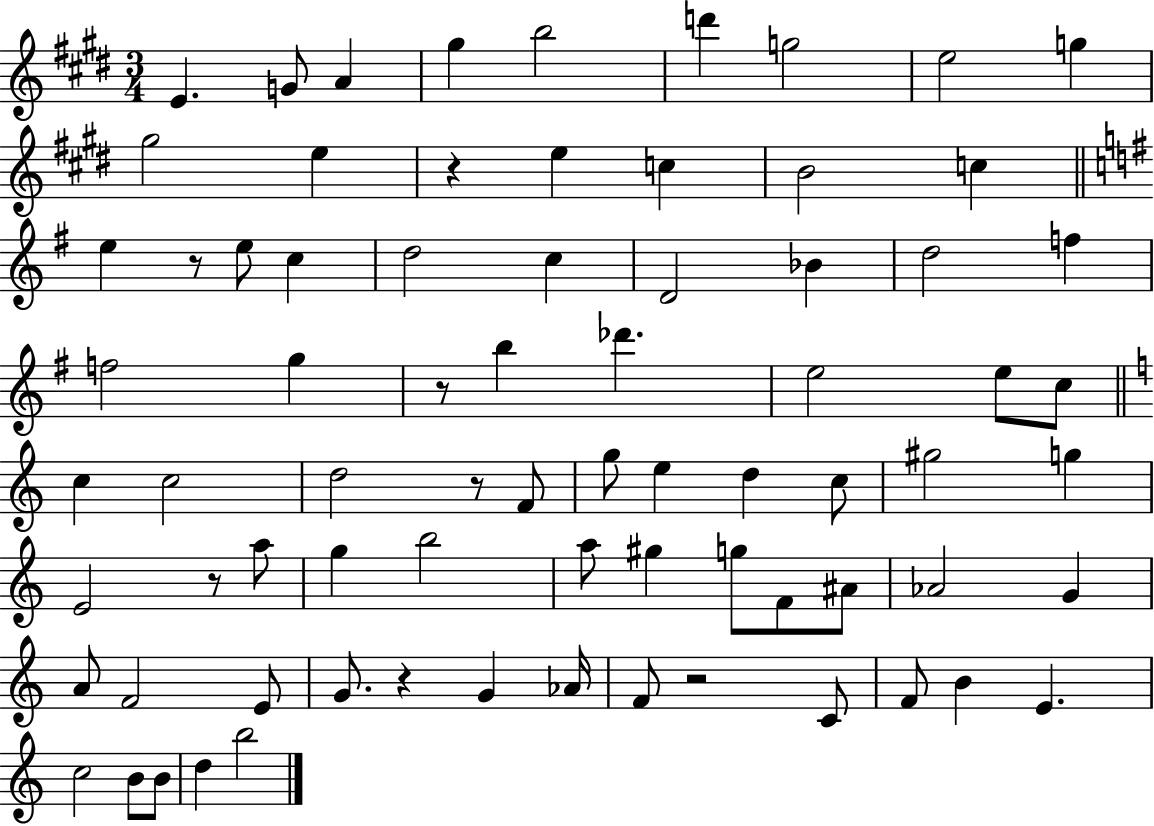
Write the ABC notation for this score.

X:1
T:
M:3/4
L:1/8
K:E
E3 =G A2 | g2 b4 | =d'2 =g4 | e4 =g2 |
g4 e2 | z2 e2 =c2 | B4 =c2 ||
K:G
e2 z e c2 | d4 c2 | D4 _B2 | d4 =f2 |
=f4 g2 | z b2 _d'3 | e4 e c ||
K:C
c2 c4 | d4 z F | g e2 d2 c | ^g4 =g2 |
E4 z a | g2 b4 | a ^g2 =g F ^A | _A4 G2 |
A F4 E | G3/2 z2 G2 _A/2 | F z4 C | F B2 E3 |
c4 B B | d2 b4 |]